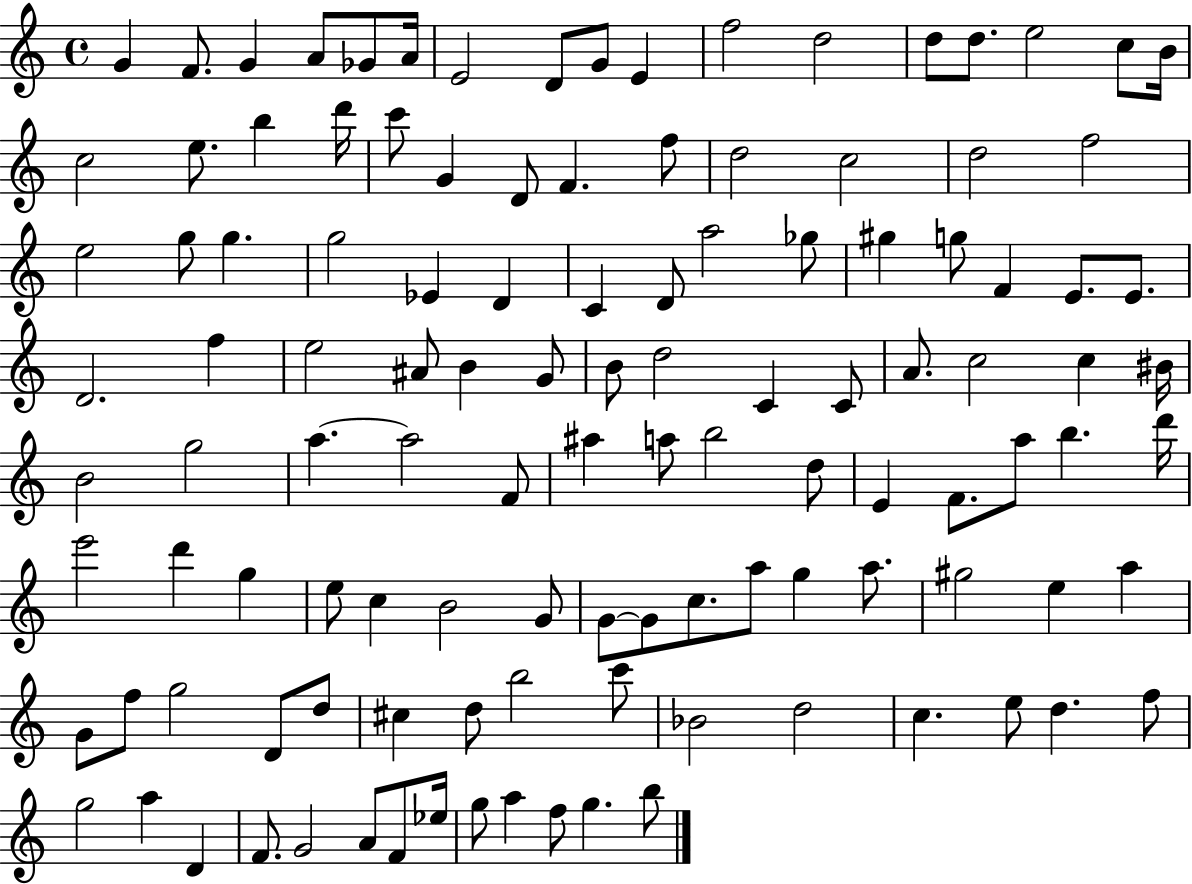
G4/q F4/e. G4/q A4/e Gb4/e A4/s E4/h D4/e G4/e E4/q F5/h D5/h D5/e D5/e. E5/h C5/e B4/s C5/h E5/e. B5/q D6/s C6/e G4/q D4/e F4/q. F5/e D5/h C5/h D5/h F5/h E5/h G5/e G5/q. G5/h Eb4/q D4/q C4/q D4/e A5/h Gb5/e G#5/q G5/e F4/q E4/e. E4/e. D4/h. F5/q E5/h A#4/e B4/q G4/e B4/e D5/h C4/q C4/e A4/e. C5/h C5/q B#4/s B4/h G5/h A5/q. A5/h F4/e A#5/q A5/e B5/h D5/e E4/q F4/e. A5/e B5/q. D6/s E6/h D6/q G5/q E5/e C5/q B4/h G4/e G4/e G4/e C5/e. A5/e G5/q A5/e. G#5/h E5/q A5/q G4/e F5/e G5/h D4/e D5/e C#5/q D5/e B5/h C6/e Bb4/h D5/h C5/q. E5/e D5/q. F5/e G5/h A5/q D4/q F4/e. G4/h A4/e F4/e Eb5/s G5/e A5/q F5/e G5/q. B5/e